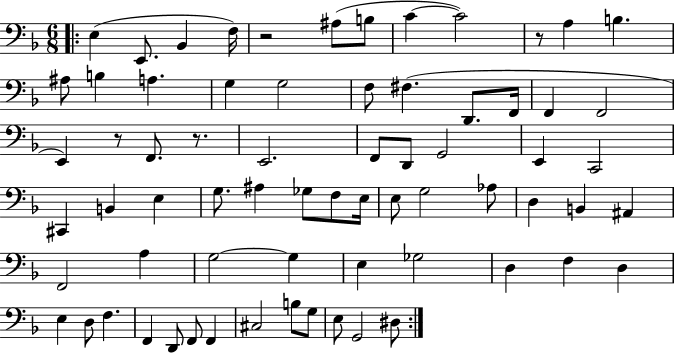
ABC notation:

X:1
T:
M:6/8
L:1/8
K:F clef=bass
|: (E,2 E,,3/2 B,,2 F,/2) | z4 (^A, =B, | C2- C4) | z A,2 =B,3 |
^A, =B,2 =A,3 | G,2 G,4 | F, (^F,3 D,,3/2 =F,,/2 | F,,2 F,,4 |
E,,2) z F,,3/2 z3/2 | E,,6 | F,, D,, G,,4 | E,,2 C,,4 |
^C,,2 =B,,2 E,2 | G,3/2 ^A,2 _G, F, E,/2 | E, G,4 _A, | D,2 =B,,2 ^A,,2 |
F,,4 A,2 | G,4- G,2 | E,2 _G,4 | D,2 F,2 D,2 |
E,2 D, F,3 | F,,2 D,, F,, F,,2 | ^C,4 =B, G, | E, G,,4 ^D, :|